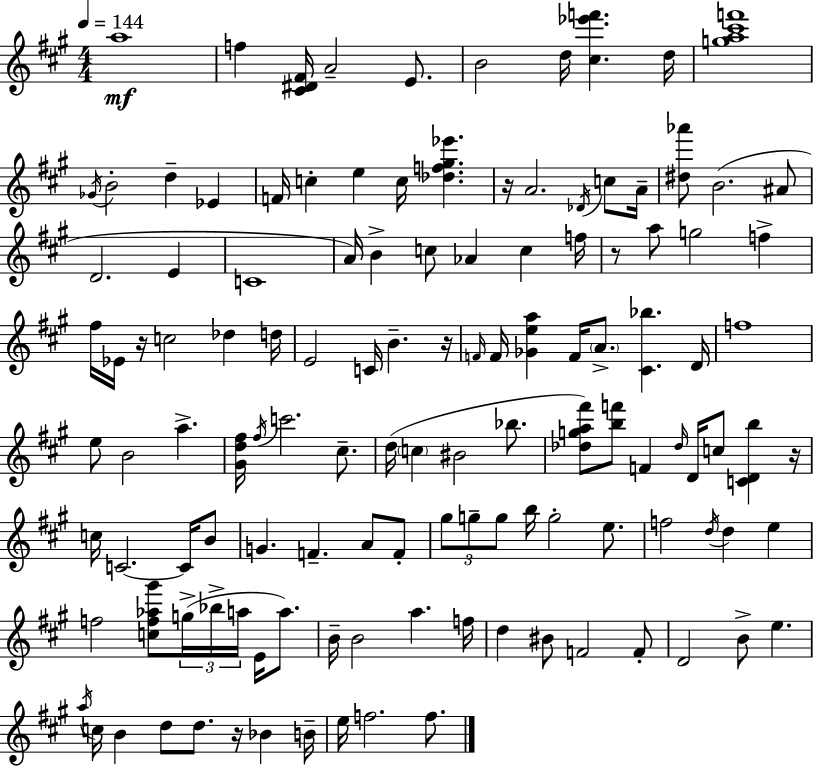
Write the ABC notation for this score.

X:1
T:
M:4/4
L:1/8
Q:1/4=144
K:A
!mf!a8 | =f2 [C^D^F]/2 !tenuto!A4 E3/2 | B4 d/2 [c_e'=f']3 d/2 | [=gac'=f']8 |
{/_G/2} .B4 !tenuto!d2 _E2 | =F/2 .=c2 e2 =c/2 [_d=fg_e']3 | z/2 A6 {/_D/2} =c !tenuto!A/2 | [^d_a'] (B6 ^A |
D6 E2 | =C8 | A/2) !accent!B2 =c _A2 =c2 =f/2 | z a =g4 !accent!=f2 |
f/2 _E/2 z/2 =c4 _d2 =d/2 | E4 =C/2 !tenuto!B3 z/2 | {=F/2} =F/2 [_Gea]2 =F/2 !accent!A3/2 [C_b]3 D/2 | =f8 |
e B4 !accent!a3 | [Gdf]/2 {/f/2} =c'6 !tenuto!^c3/2 | (d/2 =c2 ^B4 _b3/2 | [_d=gaf']) [b=f'] =F2 {_d/2} =D/2 =c [=C=Db]2 z/2 |
=c/2 =C6- =C/2 B | =G3 !tenuto!=F3 A .=F | (3g !tenuto!=g =g b/2 .=g4 e3/2 | =f4 {/d/2} d2 e2 |
=f4 [=c=f_ag'] (3(!accent!=g/2 !accent!_b/2 =a/2 E/2 =a3/2) | !tenuto!B/2 B4 a3 =f/2 | d2 ^B =F4 .=F | D4 !accent!B e3 |
{/a/2} =c/2 B2 d d3/2 z/2 _B2 !tenuto!=B/2 | e/2 =f6 =f3/2 |]